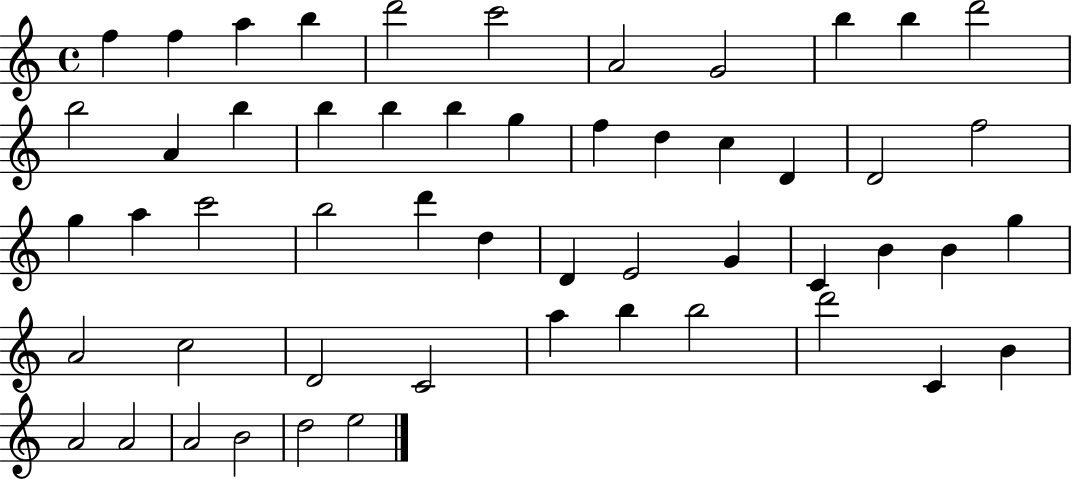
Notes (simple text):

F5/q F5/q A5/q B5/q D6/h C6/h A4/h G4/h B5/q B5/q D6/h B5/h A4/q B5/q B5/q B5/q B5/q G5/q F5/q D5/q C5/q D4/q D4/h F5/h G5/q A5/q C6/h B5/h D6/q D5/q D4/q E4/h G4/q C4/q B4/q B4/q G5/q A4/h C5/h D4/h C4/h A5/q B5/q B5/h D6/h C4/q B4/q A4/h A4/h A4/h B4/h D5/h E5/h